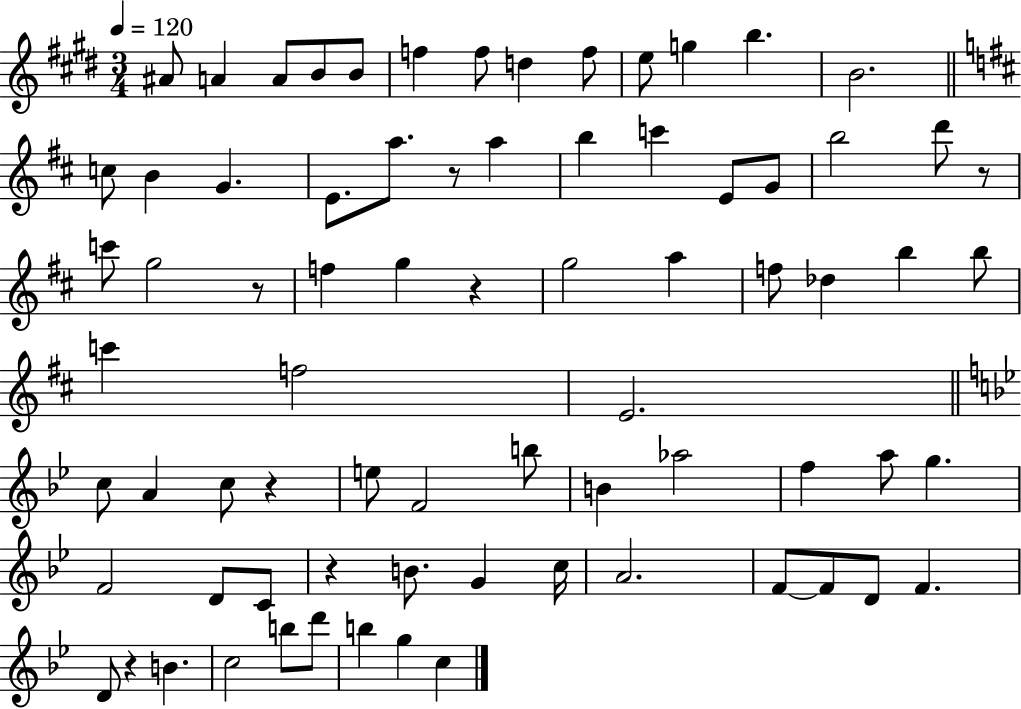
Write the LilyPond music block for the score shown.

{
  \clef treble
  \numericTimeSignature
  \time 3/4
  \key e \major
  \tempo 4 = 120
  ais'8 a'4 a'8 b'8 b'8 | f''4 f''8 d''4 f''8 | e''8 g''4 b''4. | b'2. | \break \bar "||" \break \key b \minor c''8 b'4 g'4. | e'8. a''8. r8 a''4 | b''4 c'''4 e'8 g'8 | b''2 d'''8 r8 | \break c'''8 g''2 r8 | f''4 g''4 r4 | g''2 a''4 | f''8 des''4 b''4 b''8 | \break c'''4 f''2 | e'2. | \bar "||" \break \key bes \major c''8 a'4 c''8 r4 | e''8 f'2 b''8 | b'4 aes''2 | f''4 a''8 g''4. | \break f'2 d'8 c'8 | r4 b'8. g'4 c''16 | a'2. | f'8~ f'8 d'8 f'4. | \break d'8 r4 b'4. | c''2 b''8 d'''8 | b''4 g''4 c''4 | \bar "|."
}